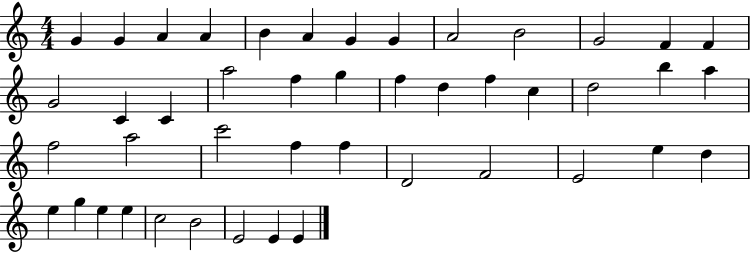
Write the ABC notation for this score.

X:1
T:
M:4/4
L:1/8
K:C
G2 G2 A2 A2 | B2 A2 G2 G2 | A4 B4 | G4 F2 F2 |
G4 C2 C2 | a4 f2 g2 | f2 d2 f2 c2 | d4 b2 a2 |
f4 a4 | c'4 f2 f2 | D4 F4 | E4 e2 d2 |
e2 g2 e2 e2 | c4 B4 | E4 E2 E2 |]